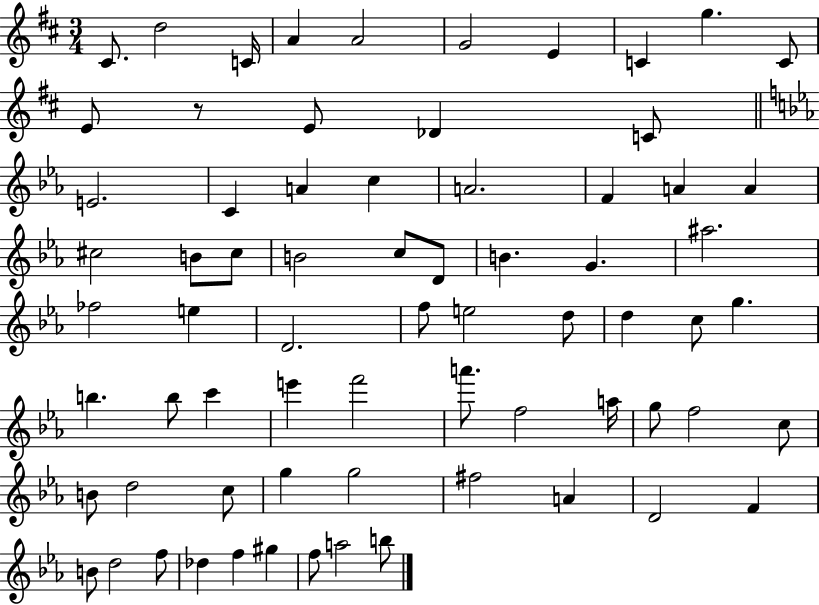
X:1
T:
M:3/4
L:1/8
K:D
C3/2 d4 =C/2 | A2 A4 | G4 E2 | =C2 g3 =C |
E z E _D2 =C ||
K:Eb
=E6 | C2 =A2 c2 | =A6 | F2 =A2 =A2 |
^c4 =B ^c | =B4 c D | =B3 G3 | ^a6 |
_f4 =e2 | D6 | f =e4 d | d2 c g3 |
=b3 =b c'2 | =e'2 f'4 | =a'3/2 f4 =a/2 | g f4 c |
=B d4 c | g2 g4 | ^f4 =A2 | D4 F2 |
=B d4 f | _d2 f2 ^g2 | f =a4 =b |]